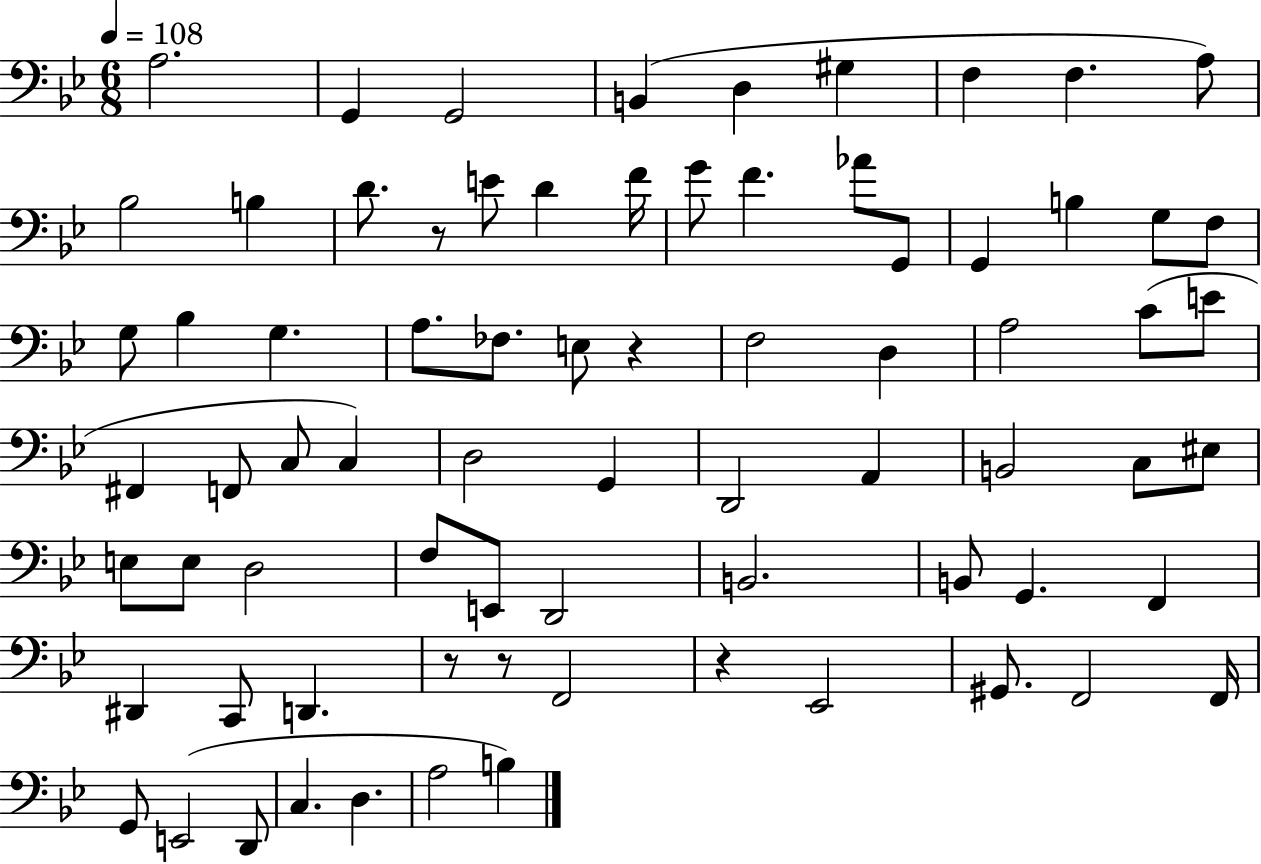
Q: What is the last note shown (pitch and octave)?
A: B3